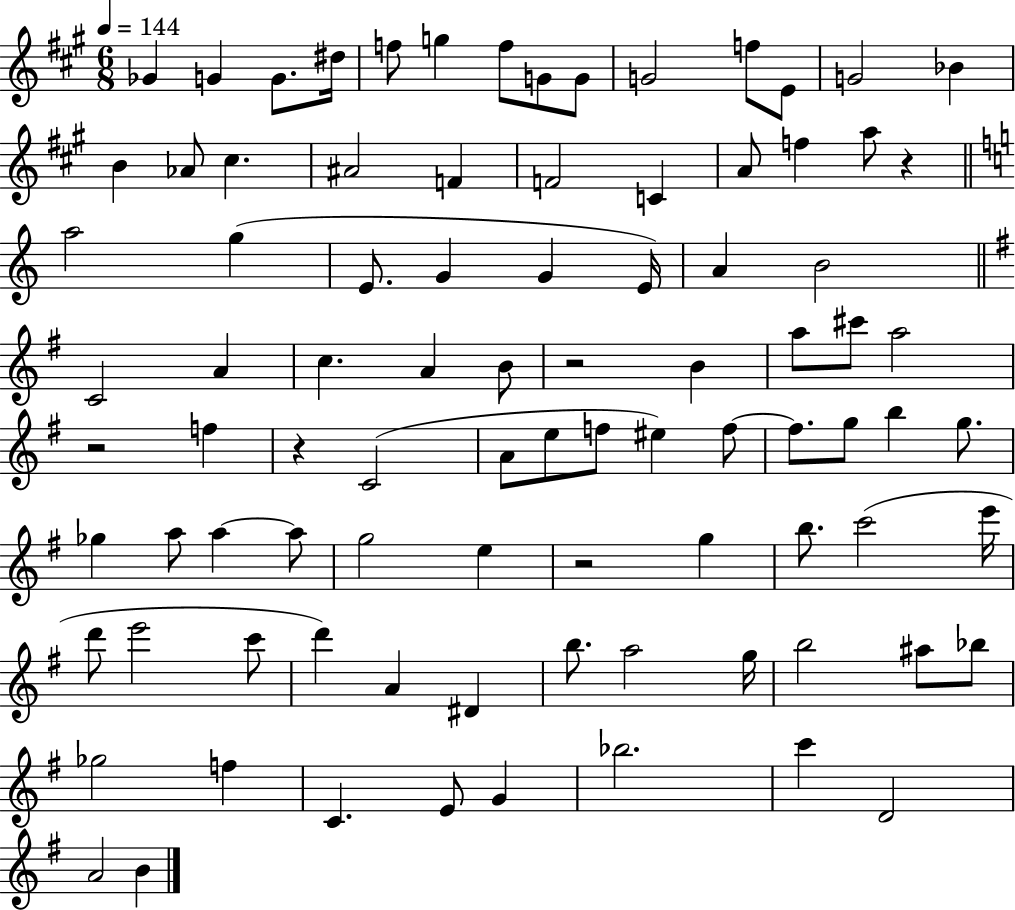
{
  \clef treble
  \numericTimeSignature
  \time 6/8
  \key a \major
  \tempo 4 = 144
  ges'4 g'4 g'8. dis''16 | f''8 g''4 f''8 g'8 g'8 | g'2 f''8 e'8 | g'2 bes'4 | \break b'4 aes'8 cis''4. | ais'2 f'4 | f'2 c'4 | a'8 f''4 a''8 r4 | \break \bar "||" \break \key c \major a''2 g''4( | e'8. g'4 g'4 e'16) | a'4 b'2 | \bar "||" \break \key e \minor c'2 a'4 | c''4. a'4 b'8 | r2 b'4 | a''8 cis'''8 a''2 | \break r2 f''4 | r4 c'2( | a'8 e''8 f''8 eis''4) f''8~ | f''8. g''8 b''4 g''8. | \break ges''4 a''8 a''4~ a''8 | g''2 e''4 | r2 g''4 | b''8. c'''2( e'''16 | \break d'''8 e'''2 c'''8 | d'''4) a'4 dis'4 | b''8. a''2 g''16 | b''2 ais''8 bes''8 | \break ges''2 f''4 | c'4. e'8 g'4 | bes''2. | c'''4 d'2 | \break a'2 b'4 | \bar "|."
}